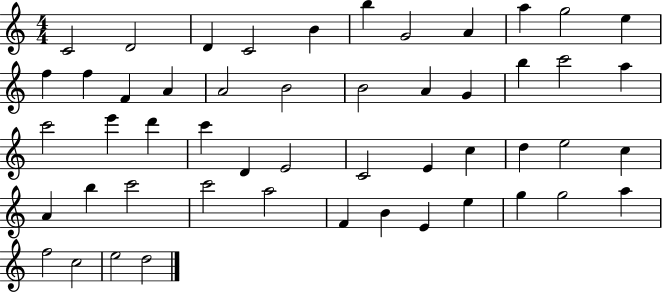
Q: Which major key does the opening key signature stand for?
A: C major